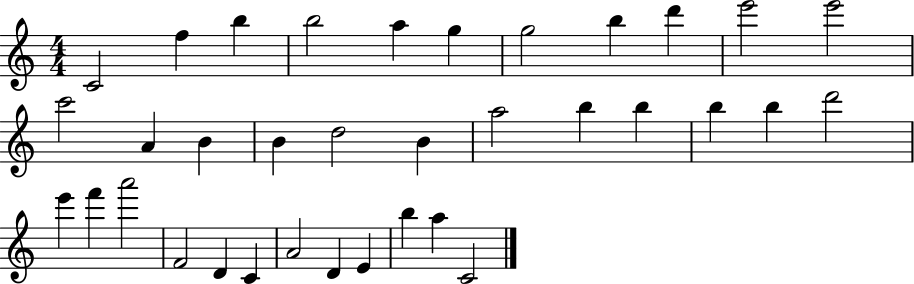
C4/h F5/q B5/q B5/h A5/q G5/q G5/h B5/q D6/q E6/h E6/h C6/h A4/q B4/q B4/q D5/h B4/q A5/h B5/q B5/q B5/q B5/q D6/h E6/q F6/q A6/h F4/h D4/q C4/q A4/h D4/q E4/q B5/q A5/q C4/h